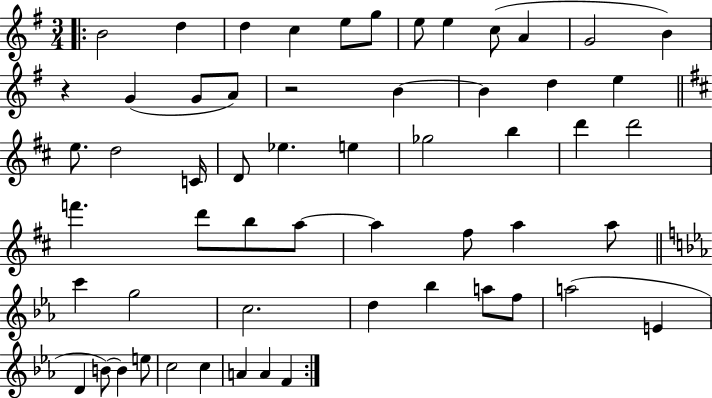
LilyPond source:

{
  \clef treble
  \numericTimeSignature
  \time 3/4
  \key g \major
  \repeat volta 2 { \bar ".|:" b'2 d''4 | d''4 c''4 e''8 g''8 | e''8 e''4 c''8( a'4 | g'2 b'4) | \break r4 g'4( g'8 a'8) | r2 b'4~ | b'4 d''4 e''4 | \bar "||" \break \key d \major e''8. d''2 c'16 | d'8 ees''4. e''4 | ges''2 b''4 | d'''4 d'''2 | \break f'''4. d'''8 b''8 a''8~ | a''4 fis''8 a''4 a''8 | \bar "||" \break \key c \minor c'''4 g''2 | c''2. | d''4 bes''4 a''8 f''8 | a''2( e'4 | \break d'4 b'8~) b'4 e''8 | c''2 c''4 | a'4 a'4 f'4 | }
}